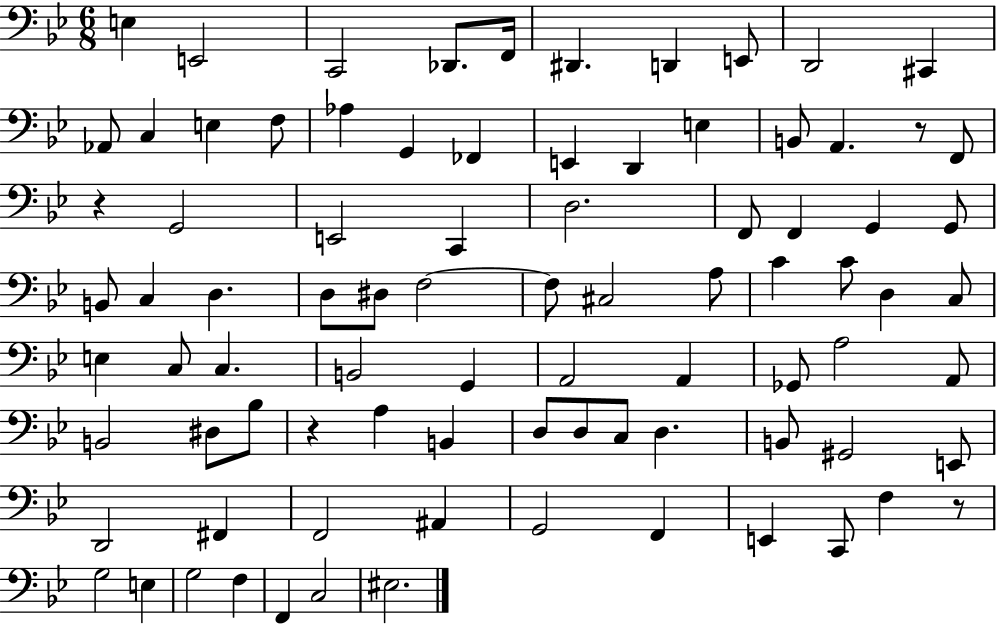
{
  \clef bass
  \numericTimeSignature
  \time 6/8
  \key bes \major
  e4 e,2 | c,2 des,8. f,16 | dis,4. d,4 e,8 | d,2 cis,4 | \break aes,8 c4 e4 f8 | aes4 g,4 fes,4 | e,4 d,4 e4 | b,8 a,4. r8 f,8 | \break r4 g,2 | e,2 c,4 | d2. | f,8 f,4 g,4 g,8 | \break b,8 c4 d4. | d8 dis8 f2~ | f8 cis2 a8 | c'4 c'8 d4 c8 | \break e4 c8 c4. | b,2 g,4 | a,2 a,4 | ges,8 a2 a,8 | \break b,2 dis8 bes8 | r4 a4 b,4 | d8 d8 c8 d4. | b,8 gis,2 e,8 | \break d,2 fis,4 | f,2 ais,4 | g,2 f,4 | e,4 c,8 f4 r8 | \break g2 e4 | g2 f4 | f,4 c2 | eis2. | \break \bar "|."
}